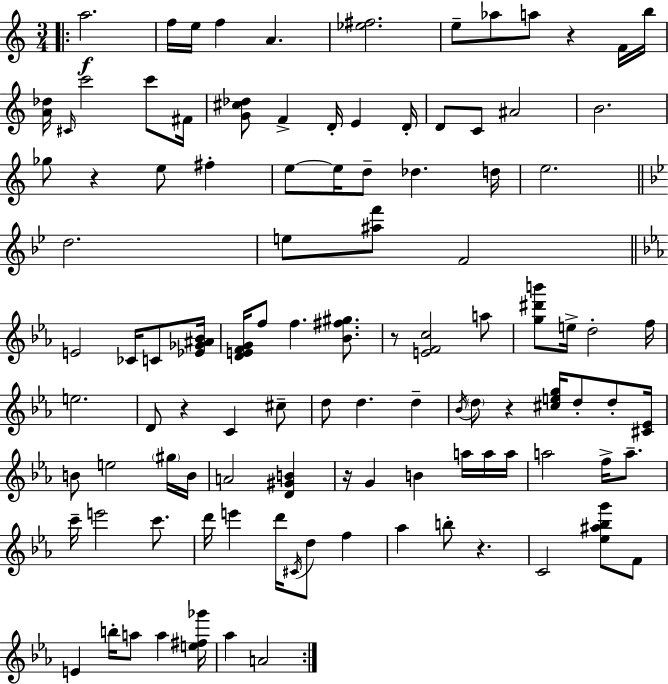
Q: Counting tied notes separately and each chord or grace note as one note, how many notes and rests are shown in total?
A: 107